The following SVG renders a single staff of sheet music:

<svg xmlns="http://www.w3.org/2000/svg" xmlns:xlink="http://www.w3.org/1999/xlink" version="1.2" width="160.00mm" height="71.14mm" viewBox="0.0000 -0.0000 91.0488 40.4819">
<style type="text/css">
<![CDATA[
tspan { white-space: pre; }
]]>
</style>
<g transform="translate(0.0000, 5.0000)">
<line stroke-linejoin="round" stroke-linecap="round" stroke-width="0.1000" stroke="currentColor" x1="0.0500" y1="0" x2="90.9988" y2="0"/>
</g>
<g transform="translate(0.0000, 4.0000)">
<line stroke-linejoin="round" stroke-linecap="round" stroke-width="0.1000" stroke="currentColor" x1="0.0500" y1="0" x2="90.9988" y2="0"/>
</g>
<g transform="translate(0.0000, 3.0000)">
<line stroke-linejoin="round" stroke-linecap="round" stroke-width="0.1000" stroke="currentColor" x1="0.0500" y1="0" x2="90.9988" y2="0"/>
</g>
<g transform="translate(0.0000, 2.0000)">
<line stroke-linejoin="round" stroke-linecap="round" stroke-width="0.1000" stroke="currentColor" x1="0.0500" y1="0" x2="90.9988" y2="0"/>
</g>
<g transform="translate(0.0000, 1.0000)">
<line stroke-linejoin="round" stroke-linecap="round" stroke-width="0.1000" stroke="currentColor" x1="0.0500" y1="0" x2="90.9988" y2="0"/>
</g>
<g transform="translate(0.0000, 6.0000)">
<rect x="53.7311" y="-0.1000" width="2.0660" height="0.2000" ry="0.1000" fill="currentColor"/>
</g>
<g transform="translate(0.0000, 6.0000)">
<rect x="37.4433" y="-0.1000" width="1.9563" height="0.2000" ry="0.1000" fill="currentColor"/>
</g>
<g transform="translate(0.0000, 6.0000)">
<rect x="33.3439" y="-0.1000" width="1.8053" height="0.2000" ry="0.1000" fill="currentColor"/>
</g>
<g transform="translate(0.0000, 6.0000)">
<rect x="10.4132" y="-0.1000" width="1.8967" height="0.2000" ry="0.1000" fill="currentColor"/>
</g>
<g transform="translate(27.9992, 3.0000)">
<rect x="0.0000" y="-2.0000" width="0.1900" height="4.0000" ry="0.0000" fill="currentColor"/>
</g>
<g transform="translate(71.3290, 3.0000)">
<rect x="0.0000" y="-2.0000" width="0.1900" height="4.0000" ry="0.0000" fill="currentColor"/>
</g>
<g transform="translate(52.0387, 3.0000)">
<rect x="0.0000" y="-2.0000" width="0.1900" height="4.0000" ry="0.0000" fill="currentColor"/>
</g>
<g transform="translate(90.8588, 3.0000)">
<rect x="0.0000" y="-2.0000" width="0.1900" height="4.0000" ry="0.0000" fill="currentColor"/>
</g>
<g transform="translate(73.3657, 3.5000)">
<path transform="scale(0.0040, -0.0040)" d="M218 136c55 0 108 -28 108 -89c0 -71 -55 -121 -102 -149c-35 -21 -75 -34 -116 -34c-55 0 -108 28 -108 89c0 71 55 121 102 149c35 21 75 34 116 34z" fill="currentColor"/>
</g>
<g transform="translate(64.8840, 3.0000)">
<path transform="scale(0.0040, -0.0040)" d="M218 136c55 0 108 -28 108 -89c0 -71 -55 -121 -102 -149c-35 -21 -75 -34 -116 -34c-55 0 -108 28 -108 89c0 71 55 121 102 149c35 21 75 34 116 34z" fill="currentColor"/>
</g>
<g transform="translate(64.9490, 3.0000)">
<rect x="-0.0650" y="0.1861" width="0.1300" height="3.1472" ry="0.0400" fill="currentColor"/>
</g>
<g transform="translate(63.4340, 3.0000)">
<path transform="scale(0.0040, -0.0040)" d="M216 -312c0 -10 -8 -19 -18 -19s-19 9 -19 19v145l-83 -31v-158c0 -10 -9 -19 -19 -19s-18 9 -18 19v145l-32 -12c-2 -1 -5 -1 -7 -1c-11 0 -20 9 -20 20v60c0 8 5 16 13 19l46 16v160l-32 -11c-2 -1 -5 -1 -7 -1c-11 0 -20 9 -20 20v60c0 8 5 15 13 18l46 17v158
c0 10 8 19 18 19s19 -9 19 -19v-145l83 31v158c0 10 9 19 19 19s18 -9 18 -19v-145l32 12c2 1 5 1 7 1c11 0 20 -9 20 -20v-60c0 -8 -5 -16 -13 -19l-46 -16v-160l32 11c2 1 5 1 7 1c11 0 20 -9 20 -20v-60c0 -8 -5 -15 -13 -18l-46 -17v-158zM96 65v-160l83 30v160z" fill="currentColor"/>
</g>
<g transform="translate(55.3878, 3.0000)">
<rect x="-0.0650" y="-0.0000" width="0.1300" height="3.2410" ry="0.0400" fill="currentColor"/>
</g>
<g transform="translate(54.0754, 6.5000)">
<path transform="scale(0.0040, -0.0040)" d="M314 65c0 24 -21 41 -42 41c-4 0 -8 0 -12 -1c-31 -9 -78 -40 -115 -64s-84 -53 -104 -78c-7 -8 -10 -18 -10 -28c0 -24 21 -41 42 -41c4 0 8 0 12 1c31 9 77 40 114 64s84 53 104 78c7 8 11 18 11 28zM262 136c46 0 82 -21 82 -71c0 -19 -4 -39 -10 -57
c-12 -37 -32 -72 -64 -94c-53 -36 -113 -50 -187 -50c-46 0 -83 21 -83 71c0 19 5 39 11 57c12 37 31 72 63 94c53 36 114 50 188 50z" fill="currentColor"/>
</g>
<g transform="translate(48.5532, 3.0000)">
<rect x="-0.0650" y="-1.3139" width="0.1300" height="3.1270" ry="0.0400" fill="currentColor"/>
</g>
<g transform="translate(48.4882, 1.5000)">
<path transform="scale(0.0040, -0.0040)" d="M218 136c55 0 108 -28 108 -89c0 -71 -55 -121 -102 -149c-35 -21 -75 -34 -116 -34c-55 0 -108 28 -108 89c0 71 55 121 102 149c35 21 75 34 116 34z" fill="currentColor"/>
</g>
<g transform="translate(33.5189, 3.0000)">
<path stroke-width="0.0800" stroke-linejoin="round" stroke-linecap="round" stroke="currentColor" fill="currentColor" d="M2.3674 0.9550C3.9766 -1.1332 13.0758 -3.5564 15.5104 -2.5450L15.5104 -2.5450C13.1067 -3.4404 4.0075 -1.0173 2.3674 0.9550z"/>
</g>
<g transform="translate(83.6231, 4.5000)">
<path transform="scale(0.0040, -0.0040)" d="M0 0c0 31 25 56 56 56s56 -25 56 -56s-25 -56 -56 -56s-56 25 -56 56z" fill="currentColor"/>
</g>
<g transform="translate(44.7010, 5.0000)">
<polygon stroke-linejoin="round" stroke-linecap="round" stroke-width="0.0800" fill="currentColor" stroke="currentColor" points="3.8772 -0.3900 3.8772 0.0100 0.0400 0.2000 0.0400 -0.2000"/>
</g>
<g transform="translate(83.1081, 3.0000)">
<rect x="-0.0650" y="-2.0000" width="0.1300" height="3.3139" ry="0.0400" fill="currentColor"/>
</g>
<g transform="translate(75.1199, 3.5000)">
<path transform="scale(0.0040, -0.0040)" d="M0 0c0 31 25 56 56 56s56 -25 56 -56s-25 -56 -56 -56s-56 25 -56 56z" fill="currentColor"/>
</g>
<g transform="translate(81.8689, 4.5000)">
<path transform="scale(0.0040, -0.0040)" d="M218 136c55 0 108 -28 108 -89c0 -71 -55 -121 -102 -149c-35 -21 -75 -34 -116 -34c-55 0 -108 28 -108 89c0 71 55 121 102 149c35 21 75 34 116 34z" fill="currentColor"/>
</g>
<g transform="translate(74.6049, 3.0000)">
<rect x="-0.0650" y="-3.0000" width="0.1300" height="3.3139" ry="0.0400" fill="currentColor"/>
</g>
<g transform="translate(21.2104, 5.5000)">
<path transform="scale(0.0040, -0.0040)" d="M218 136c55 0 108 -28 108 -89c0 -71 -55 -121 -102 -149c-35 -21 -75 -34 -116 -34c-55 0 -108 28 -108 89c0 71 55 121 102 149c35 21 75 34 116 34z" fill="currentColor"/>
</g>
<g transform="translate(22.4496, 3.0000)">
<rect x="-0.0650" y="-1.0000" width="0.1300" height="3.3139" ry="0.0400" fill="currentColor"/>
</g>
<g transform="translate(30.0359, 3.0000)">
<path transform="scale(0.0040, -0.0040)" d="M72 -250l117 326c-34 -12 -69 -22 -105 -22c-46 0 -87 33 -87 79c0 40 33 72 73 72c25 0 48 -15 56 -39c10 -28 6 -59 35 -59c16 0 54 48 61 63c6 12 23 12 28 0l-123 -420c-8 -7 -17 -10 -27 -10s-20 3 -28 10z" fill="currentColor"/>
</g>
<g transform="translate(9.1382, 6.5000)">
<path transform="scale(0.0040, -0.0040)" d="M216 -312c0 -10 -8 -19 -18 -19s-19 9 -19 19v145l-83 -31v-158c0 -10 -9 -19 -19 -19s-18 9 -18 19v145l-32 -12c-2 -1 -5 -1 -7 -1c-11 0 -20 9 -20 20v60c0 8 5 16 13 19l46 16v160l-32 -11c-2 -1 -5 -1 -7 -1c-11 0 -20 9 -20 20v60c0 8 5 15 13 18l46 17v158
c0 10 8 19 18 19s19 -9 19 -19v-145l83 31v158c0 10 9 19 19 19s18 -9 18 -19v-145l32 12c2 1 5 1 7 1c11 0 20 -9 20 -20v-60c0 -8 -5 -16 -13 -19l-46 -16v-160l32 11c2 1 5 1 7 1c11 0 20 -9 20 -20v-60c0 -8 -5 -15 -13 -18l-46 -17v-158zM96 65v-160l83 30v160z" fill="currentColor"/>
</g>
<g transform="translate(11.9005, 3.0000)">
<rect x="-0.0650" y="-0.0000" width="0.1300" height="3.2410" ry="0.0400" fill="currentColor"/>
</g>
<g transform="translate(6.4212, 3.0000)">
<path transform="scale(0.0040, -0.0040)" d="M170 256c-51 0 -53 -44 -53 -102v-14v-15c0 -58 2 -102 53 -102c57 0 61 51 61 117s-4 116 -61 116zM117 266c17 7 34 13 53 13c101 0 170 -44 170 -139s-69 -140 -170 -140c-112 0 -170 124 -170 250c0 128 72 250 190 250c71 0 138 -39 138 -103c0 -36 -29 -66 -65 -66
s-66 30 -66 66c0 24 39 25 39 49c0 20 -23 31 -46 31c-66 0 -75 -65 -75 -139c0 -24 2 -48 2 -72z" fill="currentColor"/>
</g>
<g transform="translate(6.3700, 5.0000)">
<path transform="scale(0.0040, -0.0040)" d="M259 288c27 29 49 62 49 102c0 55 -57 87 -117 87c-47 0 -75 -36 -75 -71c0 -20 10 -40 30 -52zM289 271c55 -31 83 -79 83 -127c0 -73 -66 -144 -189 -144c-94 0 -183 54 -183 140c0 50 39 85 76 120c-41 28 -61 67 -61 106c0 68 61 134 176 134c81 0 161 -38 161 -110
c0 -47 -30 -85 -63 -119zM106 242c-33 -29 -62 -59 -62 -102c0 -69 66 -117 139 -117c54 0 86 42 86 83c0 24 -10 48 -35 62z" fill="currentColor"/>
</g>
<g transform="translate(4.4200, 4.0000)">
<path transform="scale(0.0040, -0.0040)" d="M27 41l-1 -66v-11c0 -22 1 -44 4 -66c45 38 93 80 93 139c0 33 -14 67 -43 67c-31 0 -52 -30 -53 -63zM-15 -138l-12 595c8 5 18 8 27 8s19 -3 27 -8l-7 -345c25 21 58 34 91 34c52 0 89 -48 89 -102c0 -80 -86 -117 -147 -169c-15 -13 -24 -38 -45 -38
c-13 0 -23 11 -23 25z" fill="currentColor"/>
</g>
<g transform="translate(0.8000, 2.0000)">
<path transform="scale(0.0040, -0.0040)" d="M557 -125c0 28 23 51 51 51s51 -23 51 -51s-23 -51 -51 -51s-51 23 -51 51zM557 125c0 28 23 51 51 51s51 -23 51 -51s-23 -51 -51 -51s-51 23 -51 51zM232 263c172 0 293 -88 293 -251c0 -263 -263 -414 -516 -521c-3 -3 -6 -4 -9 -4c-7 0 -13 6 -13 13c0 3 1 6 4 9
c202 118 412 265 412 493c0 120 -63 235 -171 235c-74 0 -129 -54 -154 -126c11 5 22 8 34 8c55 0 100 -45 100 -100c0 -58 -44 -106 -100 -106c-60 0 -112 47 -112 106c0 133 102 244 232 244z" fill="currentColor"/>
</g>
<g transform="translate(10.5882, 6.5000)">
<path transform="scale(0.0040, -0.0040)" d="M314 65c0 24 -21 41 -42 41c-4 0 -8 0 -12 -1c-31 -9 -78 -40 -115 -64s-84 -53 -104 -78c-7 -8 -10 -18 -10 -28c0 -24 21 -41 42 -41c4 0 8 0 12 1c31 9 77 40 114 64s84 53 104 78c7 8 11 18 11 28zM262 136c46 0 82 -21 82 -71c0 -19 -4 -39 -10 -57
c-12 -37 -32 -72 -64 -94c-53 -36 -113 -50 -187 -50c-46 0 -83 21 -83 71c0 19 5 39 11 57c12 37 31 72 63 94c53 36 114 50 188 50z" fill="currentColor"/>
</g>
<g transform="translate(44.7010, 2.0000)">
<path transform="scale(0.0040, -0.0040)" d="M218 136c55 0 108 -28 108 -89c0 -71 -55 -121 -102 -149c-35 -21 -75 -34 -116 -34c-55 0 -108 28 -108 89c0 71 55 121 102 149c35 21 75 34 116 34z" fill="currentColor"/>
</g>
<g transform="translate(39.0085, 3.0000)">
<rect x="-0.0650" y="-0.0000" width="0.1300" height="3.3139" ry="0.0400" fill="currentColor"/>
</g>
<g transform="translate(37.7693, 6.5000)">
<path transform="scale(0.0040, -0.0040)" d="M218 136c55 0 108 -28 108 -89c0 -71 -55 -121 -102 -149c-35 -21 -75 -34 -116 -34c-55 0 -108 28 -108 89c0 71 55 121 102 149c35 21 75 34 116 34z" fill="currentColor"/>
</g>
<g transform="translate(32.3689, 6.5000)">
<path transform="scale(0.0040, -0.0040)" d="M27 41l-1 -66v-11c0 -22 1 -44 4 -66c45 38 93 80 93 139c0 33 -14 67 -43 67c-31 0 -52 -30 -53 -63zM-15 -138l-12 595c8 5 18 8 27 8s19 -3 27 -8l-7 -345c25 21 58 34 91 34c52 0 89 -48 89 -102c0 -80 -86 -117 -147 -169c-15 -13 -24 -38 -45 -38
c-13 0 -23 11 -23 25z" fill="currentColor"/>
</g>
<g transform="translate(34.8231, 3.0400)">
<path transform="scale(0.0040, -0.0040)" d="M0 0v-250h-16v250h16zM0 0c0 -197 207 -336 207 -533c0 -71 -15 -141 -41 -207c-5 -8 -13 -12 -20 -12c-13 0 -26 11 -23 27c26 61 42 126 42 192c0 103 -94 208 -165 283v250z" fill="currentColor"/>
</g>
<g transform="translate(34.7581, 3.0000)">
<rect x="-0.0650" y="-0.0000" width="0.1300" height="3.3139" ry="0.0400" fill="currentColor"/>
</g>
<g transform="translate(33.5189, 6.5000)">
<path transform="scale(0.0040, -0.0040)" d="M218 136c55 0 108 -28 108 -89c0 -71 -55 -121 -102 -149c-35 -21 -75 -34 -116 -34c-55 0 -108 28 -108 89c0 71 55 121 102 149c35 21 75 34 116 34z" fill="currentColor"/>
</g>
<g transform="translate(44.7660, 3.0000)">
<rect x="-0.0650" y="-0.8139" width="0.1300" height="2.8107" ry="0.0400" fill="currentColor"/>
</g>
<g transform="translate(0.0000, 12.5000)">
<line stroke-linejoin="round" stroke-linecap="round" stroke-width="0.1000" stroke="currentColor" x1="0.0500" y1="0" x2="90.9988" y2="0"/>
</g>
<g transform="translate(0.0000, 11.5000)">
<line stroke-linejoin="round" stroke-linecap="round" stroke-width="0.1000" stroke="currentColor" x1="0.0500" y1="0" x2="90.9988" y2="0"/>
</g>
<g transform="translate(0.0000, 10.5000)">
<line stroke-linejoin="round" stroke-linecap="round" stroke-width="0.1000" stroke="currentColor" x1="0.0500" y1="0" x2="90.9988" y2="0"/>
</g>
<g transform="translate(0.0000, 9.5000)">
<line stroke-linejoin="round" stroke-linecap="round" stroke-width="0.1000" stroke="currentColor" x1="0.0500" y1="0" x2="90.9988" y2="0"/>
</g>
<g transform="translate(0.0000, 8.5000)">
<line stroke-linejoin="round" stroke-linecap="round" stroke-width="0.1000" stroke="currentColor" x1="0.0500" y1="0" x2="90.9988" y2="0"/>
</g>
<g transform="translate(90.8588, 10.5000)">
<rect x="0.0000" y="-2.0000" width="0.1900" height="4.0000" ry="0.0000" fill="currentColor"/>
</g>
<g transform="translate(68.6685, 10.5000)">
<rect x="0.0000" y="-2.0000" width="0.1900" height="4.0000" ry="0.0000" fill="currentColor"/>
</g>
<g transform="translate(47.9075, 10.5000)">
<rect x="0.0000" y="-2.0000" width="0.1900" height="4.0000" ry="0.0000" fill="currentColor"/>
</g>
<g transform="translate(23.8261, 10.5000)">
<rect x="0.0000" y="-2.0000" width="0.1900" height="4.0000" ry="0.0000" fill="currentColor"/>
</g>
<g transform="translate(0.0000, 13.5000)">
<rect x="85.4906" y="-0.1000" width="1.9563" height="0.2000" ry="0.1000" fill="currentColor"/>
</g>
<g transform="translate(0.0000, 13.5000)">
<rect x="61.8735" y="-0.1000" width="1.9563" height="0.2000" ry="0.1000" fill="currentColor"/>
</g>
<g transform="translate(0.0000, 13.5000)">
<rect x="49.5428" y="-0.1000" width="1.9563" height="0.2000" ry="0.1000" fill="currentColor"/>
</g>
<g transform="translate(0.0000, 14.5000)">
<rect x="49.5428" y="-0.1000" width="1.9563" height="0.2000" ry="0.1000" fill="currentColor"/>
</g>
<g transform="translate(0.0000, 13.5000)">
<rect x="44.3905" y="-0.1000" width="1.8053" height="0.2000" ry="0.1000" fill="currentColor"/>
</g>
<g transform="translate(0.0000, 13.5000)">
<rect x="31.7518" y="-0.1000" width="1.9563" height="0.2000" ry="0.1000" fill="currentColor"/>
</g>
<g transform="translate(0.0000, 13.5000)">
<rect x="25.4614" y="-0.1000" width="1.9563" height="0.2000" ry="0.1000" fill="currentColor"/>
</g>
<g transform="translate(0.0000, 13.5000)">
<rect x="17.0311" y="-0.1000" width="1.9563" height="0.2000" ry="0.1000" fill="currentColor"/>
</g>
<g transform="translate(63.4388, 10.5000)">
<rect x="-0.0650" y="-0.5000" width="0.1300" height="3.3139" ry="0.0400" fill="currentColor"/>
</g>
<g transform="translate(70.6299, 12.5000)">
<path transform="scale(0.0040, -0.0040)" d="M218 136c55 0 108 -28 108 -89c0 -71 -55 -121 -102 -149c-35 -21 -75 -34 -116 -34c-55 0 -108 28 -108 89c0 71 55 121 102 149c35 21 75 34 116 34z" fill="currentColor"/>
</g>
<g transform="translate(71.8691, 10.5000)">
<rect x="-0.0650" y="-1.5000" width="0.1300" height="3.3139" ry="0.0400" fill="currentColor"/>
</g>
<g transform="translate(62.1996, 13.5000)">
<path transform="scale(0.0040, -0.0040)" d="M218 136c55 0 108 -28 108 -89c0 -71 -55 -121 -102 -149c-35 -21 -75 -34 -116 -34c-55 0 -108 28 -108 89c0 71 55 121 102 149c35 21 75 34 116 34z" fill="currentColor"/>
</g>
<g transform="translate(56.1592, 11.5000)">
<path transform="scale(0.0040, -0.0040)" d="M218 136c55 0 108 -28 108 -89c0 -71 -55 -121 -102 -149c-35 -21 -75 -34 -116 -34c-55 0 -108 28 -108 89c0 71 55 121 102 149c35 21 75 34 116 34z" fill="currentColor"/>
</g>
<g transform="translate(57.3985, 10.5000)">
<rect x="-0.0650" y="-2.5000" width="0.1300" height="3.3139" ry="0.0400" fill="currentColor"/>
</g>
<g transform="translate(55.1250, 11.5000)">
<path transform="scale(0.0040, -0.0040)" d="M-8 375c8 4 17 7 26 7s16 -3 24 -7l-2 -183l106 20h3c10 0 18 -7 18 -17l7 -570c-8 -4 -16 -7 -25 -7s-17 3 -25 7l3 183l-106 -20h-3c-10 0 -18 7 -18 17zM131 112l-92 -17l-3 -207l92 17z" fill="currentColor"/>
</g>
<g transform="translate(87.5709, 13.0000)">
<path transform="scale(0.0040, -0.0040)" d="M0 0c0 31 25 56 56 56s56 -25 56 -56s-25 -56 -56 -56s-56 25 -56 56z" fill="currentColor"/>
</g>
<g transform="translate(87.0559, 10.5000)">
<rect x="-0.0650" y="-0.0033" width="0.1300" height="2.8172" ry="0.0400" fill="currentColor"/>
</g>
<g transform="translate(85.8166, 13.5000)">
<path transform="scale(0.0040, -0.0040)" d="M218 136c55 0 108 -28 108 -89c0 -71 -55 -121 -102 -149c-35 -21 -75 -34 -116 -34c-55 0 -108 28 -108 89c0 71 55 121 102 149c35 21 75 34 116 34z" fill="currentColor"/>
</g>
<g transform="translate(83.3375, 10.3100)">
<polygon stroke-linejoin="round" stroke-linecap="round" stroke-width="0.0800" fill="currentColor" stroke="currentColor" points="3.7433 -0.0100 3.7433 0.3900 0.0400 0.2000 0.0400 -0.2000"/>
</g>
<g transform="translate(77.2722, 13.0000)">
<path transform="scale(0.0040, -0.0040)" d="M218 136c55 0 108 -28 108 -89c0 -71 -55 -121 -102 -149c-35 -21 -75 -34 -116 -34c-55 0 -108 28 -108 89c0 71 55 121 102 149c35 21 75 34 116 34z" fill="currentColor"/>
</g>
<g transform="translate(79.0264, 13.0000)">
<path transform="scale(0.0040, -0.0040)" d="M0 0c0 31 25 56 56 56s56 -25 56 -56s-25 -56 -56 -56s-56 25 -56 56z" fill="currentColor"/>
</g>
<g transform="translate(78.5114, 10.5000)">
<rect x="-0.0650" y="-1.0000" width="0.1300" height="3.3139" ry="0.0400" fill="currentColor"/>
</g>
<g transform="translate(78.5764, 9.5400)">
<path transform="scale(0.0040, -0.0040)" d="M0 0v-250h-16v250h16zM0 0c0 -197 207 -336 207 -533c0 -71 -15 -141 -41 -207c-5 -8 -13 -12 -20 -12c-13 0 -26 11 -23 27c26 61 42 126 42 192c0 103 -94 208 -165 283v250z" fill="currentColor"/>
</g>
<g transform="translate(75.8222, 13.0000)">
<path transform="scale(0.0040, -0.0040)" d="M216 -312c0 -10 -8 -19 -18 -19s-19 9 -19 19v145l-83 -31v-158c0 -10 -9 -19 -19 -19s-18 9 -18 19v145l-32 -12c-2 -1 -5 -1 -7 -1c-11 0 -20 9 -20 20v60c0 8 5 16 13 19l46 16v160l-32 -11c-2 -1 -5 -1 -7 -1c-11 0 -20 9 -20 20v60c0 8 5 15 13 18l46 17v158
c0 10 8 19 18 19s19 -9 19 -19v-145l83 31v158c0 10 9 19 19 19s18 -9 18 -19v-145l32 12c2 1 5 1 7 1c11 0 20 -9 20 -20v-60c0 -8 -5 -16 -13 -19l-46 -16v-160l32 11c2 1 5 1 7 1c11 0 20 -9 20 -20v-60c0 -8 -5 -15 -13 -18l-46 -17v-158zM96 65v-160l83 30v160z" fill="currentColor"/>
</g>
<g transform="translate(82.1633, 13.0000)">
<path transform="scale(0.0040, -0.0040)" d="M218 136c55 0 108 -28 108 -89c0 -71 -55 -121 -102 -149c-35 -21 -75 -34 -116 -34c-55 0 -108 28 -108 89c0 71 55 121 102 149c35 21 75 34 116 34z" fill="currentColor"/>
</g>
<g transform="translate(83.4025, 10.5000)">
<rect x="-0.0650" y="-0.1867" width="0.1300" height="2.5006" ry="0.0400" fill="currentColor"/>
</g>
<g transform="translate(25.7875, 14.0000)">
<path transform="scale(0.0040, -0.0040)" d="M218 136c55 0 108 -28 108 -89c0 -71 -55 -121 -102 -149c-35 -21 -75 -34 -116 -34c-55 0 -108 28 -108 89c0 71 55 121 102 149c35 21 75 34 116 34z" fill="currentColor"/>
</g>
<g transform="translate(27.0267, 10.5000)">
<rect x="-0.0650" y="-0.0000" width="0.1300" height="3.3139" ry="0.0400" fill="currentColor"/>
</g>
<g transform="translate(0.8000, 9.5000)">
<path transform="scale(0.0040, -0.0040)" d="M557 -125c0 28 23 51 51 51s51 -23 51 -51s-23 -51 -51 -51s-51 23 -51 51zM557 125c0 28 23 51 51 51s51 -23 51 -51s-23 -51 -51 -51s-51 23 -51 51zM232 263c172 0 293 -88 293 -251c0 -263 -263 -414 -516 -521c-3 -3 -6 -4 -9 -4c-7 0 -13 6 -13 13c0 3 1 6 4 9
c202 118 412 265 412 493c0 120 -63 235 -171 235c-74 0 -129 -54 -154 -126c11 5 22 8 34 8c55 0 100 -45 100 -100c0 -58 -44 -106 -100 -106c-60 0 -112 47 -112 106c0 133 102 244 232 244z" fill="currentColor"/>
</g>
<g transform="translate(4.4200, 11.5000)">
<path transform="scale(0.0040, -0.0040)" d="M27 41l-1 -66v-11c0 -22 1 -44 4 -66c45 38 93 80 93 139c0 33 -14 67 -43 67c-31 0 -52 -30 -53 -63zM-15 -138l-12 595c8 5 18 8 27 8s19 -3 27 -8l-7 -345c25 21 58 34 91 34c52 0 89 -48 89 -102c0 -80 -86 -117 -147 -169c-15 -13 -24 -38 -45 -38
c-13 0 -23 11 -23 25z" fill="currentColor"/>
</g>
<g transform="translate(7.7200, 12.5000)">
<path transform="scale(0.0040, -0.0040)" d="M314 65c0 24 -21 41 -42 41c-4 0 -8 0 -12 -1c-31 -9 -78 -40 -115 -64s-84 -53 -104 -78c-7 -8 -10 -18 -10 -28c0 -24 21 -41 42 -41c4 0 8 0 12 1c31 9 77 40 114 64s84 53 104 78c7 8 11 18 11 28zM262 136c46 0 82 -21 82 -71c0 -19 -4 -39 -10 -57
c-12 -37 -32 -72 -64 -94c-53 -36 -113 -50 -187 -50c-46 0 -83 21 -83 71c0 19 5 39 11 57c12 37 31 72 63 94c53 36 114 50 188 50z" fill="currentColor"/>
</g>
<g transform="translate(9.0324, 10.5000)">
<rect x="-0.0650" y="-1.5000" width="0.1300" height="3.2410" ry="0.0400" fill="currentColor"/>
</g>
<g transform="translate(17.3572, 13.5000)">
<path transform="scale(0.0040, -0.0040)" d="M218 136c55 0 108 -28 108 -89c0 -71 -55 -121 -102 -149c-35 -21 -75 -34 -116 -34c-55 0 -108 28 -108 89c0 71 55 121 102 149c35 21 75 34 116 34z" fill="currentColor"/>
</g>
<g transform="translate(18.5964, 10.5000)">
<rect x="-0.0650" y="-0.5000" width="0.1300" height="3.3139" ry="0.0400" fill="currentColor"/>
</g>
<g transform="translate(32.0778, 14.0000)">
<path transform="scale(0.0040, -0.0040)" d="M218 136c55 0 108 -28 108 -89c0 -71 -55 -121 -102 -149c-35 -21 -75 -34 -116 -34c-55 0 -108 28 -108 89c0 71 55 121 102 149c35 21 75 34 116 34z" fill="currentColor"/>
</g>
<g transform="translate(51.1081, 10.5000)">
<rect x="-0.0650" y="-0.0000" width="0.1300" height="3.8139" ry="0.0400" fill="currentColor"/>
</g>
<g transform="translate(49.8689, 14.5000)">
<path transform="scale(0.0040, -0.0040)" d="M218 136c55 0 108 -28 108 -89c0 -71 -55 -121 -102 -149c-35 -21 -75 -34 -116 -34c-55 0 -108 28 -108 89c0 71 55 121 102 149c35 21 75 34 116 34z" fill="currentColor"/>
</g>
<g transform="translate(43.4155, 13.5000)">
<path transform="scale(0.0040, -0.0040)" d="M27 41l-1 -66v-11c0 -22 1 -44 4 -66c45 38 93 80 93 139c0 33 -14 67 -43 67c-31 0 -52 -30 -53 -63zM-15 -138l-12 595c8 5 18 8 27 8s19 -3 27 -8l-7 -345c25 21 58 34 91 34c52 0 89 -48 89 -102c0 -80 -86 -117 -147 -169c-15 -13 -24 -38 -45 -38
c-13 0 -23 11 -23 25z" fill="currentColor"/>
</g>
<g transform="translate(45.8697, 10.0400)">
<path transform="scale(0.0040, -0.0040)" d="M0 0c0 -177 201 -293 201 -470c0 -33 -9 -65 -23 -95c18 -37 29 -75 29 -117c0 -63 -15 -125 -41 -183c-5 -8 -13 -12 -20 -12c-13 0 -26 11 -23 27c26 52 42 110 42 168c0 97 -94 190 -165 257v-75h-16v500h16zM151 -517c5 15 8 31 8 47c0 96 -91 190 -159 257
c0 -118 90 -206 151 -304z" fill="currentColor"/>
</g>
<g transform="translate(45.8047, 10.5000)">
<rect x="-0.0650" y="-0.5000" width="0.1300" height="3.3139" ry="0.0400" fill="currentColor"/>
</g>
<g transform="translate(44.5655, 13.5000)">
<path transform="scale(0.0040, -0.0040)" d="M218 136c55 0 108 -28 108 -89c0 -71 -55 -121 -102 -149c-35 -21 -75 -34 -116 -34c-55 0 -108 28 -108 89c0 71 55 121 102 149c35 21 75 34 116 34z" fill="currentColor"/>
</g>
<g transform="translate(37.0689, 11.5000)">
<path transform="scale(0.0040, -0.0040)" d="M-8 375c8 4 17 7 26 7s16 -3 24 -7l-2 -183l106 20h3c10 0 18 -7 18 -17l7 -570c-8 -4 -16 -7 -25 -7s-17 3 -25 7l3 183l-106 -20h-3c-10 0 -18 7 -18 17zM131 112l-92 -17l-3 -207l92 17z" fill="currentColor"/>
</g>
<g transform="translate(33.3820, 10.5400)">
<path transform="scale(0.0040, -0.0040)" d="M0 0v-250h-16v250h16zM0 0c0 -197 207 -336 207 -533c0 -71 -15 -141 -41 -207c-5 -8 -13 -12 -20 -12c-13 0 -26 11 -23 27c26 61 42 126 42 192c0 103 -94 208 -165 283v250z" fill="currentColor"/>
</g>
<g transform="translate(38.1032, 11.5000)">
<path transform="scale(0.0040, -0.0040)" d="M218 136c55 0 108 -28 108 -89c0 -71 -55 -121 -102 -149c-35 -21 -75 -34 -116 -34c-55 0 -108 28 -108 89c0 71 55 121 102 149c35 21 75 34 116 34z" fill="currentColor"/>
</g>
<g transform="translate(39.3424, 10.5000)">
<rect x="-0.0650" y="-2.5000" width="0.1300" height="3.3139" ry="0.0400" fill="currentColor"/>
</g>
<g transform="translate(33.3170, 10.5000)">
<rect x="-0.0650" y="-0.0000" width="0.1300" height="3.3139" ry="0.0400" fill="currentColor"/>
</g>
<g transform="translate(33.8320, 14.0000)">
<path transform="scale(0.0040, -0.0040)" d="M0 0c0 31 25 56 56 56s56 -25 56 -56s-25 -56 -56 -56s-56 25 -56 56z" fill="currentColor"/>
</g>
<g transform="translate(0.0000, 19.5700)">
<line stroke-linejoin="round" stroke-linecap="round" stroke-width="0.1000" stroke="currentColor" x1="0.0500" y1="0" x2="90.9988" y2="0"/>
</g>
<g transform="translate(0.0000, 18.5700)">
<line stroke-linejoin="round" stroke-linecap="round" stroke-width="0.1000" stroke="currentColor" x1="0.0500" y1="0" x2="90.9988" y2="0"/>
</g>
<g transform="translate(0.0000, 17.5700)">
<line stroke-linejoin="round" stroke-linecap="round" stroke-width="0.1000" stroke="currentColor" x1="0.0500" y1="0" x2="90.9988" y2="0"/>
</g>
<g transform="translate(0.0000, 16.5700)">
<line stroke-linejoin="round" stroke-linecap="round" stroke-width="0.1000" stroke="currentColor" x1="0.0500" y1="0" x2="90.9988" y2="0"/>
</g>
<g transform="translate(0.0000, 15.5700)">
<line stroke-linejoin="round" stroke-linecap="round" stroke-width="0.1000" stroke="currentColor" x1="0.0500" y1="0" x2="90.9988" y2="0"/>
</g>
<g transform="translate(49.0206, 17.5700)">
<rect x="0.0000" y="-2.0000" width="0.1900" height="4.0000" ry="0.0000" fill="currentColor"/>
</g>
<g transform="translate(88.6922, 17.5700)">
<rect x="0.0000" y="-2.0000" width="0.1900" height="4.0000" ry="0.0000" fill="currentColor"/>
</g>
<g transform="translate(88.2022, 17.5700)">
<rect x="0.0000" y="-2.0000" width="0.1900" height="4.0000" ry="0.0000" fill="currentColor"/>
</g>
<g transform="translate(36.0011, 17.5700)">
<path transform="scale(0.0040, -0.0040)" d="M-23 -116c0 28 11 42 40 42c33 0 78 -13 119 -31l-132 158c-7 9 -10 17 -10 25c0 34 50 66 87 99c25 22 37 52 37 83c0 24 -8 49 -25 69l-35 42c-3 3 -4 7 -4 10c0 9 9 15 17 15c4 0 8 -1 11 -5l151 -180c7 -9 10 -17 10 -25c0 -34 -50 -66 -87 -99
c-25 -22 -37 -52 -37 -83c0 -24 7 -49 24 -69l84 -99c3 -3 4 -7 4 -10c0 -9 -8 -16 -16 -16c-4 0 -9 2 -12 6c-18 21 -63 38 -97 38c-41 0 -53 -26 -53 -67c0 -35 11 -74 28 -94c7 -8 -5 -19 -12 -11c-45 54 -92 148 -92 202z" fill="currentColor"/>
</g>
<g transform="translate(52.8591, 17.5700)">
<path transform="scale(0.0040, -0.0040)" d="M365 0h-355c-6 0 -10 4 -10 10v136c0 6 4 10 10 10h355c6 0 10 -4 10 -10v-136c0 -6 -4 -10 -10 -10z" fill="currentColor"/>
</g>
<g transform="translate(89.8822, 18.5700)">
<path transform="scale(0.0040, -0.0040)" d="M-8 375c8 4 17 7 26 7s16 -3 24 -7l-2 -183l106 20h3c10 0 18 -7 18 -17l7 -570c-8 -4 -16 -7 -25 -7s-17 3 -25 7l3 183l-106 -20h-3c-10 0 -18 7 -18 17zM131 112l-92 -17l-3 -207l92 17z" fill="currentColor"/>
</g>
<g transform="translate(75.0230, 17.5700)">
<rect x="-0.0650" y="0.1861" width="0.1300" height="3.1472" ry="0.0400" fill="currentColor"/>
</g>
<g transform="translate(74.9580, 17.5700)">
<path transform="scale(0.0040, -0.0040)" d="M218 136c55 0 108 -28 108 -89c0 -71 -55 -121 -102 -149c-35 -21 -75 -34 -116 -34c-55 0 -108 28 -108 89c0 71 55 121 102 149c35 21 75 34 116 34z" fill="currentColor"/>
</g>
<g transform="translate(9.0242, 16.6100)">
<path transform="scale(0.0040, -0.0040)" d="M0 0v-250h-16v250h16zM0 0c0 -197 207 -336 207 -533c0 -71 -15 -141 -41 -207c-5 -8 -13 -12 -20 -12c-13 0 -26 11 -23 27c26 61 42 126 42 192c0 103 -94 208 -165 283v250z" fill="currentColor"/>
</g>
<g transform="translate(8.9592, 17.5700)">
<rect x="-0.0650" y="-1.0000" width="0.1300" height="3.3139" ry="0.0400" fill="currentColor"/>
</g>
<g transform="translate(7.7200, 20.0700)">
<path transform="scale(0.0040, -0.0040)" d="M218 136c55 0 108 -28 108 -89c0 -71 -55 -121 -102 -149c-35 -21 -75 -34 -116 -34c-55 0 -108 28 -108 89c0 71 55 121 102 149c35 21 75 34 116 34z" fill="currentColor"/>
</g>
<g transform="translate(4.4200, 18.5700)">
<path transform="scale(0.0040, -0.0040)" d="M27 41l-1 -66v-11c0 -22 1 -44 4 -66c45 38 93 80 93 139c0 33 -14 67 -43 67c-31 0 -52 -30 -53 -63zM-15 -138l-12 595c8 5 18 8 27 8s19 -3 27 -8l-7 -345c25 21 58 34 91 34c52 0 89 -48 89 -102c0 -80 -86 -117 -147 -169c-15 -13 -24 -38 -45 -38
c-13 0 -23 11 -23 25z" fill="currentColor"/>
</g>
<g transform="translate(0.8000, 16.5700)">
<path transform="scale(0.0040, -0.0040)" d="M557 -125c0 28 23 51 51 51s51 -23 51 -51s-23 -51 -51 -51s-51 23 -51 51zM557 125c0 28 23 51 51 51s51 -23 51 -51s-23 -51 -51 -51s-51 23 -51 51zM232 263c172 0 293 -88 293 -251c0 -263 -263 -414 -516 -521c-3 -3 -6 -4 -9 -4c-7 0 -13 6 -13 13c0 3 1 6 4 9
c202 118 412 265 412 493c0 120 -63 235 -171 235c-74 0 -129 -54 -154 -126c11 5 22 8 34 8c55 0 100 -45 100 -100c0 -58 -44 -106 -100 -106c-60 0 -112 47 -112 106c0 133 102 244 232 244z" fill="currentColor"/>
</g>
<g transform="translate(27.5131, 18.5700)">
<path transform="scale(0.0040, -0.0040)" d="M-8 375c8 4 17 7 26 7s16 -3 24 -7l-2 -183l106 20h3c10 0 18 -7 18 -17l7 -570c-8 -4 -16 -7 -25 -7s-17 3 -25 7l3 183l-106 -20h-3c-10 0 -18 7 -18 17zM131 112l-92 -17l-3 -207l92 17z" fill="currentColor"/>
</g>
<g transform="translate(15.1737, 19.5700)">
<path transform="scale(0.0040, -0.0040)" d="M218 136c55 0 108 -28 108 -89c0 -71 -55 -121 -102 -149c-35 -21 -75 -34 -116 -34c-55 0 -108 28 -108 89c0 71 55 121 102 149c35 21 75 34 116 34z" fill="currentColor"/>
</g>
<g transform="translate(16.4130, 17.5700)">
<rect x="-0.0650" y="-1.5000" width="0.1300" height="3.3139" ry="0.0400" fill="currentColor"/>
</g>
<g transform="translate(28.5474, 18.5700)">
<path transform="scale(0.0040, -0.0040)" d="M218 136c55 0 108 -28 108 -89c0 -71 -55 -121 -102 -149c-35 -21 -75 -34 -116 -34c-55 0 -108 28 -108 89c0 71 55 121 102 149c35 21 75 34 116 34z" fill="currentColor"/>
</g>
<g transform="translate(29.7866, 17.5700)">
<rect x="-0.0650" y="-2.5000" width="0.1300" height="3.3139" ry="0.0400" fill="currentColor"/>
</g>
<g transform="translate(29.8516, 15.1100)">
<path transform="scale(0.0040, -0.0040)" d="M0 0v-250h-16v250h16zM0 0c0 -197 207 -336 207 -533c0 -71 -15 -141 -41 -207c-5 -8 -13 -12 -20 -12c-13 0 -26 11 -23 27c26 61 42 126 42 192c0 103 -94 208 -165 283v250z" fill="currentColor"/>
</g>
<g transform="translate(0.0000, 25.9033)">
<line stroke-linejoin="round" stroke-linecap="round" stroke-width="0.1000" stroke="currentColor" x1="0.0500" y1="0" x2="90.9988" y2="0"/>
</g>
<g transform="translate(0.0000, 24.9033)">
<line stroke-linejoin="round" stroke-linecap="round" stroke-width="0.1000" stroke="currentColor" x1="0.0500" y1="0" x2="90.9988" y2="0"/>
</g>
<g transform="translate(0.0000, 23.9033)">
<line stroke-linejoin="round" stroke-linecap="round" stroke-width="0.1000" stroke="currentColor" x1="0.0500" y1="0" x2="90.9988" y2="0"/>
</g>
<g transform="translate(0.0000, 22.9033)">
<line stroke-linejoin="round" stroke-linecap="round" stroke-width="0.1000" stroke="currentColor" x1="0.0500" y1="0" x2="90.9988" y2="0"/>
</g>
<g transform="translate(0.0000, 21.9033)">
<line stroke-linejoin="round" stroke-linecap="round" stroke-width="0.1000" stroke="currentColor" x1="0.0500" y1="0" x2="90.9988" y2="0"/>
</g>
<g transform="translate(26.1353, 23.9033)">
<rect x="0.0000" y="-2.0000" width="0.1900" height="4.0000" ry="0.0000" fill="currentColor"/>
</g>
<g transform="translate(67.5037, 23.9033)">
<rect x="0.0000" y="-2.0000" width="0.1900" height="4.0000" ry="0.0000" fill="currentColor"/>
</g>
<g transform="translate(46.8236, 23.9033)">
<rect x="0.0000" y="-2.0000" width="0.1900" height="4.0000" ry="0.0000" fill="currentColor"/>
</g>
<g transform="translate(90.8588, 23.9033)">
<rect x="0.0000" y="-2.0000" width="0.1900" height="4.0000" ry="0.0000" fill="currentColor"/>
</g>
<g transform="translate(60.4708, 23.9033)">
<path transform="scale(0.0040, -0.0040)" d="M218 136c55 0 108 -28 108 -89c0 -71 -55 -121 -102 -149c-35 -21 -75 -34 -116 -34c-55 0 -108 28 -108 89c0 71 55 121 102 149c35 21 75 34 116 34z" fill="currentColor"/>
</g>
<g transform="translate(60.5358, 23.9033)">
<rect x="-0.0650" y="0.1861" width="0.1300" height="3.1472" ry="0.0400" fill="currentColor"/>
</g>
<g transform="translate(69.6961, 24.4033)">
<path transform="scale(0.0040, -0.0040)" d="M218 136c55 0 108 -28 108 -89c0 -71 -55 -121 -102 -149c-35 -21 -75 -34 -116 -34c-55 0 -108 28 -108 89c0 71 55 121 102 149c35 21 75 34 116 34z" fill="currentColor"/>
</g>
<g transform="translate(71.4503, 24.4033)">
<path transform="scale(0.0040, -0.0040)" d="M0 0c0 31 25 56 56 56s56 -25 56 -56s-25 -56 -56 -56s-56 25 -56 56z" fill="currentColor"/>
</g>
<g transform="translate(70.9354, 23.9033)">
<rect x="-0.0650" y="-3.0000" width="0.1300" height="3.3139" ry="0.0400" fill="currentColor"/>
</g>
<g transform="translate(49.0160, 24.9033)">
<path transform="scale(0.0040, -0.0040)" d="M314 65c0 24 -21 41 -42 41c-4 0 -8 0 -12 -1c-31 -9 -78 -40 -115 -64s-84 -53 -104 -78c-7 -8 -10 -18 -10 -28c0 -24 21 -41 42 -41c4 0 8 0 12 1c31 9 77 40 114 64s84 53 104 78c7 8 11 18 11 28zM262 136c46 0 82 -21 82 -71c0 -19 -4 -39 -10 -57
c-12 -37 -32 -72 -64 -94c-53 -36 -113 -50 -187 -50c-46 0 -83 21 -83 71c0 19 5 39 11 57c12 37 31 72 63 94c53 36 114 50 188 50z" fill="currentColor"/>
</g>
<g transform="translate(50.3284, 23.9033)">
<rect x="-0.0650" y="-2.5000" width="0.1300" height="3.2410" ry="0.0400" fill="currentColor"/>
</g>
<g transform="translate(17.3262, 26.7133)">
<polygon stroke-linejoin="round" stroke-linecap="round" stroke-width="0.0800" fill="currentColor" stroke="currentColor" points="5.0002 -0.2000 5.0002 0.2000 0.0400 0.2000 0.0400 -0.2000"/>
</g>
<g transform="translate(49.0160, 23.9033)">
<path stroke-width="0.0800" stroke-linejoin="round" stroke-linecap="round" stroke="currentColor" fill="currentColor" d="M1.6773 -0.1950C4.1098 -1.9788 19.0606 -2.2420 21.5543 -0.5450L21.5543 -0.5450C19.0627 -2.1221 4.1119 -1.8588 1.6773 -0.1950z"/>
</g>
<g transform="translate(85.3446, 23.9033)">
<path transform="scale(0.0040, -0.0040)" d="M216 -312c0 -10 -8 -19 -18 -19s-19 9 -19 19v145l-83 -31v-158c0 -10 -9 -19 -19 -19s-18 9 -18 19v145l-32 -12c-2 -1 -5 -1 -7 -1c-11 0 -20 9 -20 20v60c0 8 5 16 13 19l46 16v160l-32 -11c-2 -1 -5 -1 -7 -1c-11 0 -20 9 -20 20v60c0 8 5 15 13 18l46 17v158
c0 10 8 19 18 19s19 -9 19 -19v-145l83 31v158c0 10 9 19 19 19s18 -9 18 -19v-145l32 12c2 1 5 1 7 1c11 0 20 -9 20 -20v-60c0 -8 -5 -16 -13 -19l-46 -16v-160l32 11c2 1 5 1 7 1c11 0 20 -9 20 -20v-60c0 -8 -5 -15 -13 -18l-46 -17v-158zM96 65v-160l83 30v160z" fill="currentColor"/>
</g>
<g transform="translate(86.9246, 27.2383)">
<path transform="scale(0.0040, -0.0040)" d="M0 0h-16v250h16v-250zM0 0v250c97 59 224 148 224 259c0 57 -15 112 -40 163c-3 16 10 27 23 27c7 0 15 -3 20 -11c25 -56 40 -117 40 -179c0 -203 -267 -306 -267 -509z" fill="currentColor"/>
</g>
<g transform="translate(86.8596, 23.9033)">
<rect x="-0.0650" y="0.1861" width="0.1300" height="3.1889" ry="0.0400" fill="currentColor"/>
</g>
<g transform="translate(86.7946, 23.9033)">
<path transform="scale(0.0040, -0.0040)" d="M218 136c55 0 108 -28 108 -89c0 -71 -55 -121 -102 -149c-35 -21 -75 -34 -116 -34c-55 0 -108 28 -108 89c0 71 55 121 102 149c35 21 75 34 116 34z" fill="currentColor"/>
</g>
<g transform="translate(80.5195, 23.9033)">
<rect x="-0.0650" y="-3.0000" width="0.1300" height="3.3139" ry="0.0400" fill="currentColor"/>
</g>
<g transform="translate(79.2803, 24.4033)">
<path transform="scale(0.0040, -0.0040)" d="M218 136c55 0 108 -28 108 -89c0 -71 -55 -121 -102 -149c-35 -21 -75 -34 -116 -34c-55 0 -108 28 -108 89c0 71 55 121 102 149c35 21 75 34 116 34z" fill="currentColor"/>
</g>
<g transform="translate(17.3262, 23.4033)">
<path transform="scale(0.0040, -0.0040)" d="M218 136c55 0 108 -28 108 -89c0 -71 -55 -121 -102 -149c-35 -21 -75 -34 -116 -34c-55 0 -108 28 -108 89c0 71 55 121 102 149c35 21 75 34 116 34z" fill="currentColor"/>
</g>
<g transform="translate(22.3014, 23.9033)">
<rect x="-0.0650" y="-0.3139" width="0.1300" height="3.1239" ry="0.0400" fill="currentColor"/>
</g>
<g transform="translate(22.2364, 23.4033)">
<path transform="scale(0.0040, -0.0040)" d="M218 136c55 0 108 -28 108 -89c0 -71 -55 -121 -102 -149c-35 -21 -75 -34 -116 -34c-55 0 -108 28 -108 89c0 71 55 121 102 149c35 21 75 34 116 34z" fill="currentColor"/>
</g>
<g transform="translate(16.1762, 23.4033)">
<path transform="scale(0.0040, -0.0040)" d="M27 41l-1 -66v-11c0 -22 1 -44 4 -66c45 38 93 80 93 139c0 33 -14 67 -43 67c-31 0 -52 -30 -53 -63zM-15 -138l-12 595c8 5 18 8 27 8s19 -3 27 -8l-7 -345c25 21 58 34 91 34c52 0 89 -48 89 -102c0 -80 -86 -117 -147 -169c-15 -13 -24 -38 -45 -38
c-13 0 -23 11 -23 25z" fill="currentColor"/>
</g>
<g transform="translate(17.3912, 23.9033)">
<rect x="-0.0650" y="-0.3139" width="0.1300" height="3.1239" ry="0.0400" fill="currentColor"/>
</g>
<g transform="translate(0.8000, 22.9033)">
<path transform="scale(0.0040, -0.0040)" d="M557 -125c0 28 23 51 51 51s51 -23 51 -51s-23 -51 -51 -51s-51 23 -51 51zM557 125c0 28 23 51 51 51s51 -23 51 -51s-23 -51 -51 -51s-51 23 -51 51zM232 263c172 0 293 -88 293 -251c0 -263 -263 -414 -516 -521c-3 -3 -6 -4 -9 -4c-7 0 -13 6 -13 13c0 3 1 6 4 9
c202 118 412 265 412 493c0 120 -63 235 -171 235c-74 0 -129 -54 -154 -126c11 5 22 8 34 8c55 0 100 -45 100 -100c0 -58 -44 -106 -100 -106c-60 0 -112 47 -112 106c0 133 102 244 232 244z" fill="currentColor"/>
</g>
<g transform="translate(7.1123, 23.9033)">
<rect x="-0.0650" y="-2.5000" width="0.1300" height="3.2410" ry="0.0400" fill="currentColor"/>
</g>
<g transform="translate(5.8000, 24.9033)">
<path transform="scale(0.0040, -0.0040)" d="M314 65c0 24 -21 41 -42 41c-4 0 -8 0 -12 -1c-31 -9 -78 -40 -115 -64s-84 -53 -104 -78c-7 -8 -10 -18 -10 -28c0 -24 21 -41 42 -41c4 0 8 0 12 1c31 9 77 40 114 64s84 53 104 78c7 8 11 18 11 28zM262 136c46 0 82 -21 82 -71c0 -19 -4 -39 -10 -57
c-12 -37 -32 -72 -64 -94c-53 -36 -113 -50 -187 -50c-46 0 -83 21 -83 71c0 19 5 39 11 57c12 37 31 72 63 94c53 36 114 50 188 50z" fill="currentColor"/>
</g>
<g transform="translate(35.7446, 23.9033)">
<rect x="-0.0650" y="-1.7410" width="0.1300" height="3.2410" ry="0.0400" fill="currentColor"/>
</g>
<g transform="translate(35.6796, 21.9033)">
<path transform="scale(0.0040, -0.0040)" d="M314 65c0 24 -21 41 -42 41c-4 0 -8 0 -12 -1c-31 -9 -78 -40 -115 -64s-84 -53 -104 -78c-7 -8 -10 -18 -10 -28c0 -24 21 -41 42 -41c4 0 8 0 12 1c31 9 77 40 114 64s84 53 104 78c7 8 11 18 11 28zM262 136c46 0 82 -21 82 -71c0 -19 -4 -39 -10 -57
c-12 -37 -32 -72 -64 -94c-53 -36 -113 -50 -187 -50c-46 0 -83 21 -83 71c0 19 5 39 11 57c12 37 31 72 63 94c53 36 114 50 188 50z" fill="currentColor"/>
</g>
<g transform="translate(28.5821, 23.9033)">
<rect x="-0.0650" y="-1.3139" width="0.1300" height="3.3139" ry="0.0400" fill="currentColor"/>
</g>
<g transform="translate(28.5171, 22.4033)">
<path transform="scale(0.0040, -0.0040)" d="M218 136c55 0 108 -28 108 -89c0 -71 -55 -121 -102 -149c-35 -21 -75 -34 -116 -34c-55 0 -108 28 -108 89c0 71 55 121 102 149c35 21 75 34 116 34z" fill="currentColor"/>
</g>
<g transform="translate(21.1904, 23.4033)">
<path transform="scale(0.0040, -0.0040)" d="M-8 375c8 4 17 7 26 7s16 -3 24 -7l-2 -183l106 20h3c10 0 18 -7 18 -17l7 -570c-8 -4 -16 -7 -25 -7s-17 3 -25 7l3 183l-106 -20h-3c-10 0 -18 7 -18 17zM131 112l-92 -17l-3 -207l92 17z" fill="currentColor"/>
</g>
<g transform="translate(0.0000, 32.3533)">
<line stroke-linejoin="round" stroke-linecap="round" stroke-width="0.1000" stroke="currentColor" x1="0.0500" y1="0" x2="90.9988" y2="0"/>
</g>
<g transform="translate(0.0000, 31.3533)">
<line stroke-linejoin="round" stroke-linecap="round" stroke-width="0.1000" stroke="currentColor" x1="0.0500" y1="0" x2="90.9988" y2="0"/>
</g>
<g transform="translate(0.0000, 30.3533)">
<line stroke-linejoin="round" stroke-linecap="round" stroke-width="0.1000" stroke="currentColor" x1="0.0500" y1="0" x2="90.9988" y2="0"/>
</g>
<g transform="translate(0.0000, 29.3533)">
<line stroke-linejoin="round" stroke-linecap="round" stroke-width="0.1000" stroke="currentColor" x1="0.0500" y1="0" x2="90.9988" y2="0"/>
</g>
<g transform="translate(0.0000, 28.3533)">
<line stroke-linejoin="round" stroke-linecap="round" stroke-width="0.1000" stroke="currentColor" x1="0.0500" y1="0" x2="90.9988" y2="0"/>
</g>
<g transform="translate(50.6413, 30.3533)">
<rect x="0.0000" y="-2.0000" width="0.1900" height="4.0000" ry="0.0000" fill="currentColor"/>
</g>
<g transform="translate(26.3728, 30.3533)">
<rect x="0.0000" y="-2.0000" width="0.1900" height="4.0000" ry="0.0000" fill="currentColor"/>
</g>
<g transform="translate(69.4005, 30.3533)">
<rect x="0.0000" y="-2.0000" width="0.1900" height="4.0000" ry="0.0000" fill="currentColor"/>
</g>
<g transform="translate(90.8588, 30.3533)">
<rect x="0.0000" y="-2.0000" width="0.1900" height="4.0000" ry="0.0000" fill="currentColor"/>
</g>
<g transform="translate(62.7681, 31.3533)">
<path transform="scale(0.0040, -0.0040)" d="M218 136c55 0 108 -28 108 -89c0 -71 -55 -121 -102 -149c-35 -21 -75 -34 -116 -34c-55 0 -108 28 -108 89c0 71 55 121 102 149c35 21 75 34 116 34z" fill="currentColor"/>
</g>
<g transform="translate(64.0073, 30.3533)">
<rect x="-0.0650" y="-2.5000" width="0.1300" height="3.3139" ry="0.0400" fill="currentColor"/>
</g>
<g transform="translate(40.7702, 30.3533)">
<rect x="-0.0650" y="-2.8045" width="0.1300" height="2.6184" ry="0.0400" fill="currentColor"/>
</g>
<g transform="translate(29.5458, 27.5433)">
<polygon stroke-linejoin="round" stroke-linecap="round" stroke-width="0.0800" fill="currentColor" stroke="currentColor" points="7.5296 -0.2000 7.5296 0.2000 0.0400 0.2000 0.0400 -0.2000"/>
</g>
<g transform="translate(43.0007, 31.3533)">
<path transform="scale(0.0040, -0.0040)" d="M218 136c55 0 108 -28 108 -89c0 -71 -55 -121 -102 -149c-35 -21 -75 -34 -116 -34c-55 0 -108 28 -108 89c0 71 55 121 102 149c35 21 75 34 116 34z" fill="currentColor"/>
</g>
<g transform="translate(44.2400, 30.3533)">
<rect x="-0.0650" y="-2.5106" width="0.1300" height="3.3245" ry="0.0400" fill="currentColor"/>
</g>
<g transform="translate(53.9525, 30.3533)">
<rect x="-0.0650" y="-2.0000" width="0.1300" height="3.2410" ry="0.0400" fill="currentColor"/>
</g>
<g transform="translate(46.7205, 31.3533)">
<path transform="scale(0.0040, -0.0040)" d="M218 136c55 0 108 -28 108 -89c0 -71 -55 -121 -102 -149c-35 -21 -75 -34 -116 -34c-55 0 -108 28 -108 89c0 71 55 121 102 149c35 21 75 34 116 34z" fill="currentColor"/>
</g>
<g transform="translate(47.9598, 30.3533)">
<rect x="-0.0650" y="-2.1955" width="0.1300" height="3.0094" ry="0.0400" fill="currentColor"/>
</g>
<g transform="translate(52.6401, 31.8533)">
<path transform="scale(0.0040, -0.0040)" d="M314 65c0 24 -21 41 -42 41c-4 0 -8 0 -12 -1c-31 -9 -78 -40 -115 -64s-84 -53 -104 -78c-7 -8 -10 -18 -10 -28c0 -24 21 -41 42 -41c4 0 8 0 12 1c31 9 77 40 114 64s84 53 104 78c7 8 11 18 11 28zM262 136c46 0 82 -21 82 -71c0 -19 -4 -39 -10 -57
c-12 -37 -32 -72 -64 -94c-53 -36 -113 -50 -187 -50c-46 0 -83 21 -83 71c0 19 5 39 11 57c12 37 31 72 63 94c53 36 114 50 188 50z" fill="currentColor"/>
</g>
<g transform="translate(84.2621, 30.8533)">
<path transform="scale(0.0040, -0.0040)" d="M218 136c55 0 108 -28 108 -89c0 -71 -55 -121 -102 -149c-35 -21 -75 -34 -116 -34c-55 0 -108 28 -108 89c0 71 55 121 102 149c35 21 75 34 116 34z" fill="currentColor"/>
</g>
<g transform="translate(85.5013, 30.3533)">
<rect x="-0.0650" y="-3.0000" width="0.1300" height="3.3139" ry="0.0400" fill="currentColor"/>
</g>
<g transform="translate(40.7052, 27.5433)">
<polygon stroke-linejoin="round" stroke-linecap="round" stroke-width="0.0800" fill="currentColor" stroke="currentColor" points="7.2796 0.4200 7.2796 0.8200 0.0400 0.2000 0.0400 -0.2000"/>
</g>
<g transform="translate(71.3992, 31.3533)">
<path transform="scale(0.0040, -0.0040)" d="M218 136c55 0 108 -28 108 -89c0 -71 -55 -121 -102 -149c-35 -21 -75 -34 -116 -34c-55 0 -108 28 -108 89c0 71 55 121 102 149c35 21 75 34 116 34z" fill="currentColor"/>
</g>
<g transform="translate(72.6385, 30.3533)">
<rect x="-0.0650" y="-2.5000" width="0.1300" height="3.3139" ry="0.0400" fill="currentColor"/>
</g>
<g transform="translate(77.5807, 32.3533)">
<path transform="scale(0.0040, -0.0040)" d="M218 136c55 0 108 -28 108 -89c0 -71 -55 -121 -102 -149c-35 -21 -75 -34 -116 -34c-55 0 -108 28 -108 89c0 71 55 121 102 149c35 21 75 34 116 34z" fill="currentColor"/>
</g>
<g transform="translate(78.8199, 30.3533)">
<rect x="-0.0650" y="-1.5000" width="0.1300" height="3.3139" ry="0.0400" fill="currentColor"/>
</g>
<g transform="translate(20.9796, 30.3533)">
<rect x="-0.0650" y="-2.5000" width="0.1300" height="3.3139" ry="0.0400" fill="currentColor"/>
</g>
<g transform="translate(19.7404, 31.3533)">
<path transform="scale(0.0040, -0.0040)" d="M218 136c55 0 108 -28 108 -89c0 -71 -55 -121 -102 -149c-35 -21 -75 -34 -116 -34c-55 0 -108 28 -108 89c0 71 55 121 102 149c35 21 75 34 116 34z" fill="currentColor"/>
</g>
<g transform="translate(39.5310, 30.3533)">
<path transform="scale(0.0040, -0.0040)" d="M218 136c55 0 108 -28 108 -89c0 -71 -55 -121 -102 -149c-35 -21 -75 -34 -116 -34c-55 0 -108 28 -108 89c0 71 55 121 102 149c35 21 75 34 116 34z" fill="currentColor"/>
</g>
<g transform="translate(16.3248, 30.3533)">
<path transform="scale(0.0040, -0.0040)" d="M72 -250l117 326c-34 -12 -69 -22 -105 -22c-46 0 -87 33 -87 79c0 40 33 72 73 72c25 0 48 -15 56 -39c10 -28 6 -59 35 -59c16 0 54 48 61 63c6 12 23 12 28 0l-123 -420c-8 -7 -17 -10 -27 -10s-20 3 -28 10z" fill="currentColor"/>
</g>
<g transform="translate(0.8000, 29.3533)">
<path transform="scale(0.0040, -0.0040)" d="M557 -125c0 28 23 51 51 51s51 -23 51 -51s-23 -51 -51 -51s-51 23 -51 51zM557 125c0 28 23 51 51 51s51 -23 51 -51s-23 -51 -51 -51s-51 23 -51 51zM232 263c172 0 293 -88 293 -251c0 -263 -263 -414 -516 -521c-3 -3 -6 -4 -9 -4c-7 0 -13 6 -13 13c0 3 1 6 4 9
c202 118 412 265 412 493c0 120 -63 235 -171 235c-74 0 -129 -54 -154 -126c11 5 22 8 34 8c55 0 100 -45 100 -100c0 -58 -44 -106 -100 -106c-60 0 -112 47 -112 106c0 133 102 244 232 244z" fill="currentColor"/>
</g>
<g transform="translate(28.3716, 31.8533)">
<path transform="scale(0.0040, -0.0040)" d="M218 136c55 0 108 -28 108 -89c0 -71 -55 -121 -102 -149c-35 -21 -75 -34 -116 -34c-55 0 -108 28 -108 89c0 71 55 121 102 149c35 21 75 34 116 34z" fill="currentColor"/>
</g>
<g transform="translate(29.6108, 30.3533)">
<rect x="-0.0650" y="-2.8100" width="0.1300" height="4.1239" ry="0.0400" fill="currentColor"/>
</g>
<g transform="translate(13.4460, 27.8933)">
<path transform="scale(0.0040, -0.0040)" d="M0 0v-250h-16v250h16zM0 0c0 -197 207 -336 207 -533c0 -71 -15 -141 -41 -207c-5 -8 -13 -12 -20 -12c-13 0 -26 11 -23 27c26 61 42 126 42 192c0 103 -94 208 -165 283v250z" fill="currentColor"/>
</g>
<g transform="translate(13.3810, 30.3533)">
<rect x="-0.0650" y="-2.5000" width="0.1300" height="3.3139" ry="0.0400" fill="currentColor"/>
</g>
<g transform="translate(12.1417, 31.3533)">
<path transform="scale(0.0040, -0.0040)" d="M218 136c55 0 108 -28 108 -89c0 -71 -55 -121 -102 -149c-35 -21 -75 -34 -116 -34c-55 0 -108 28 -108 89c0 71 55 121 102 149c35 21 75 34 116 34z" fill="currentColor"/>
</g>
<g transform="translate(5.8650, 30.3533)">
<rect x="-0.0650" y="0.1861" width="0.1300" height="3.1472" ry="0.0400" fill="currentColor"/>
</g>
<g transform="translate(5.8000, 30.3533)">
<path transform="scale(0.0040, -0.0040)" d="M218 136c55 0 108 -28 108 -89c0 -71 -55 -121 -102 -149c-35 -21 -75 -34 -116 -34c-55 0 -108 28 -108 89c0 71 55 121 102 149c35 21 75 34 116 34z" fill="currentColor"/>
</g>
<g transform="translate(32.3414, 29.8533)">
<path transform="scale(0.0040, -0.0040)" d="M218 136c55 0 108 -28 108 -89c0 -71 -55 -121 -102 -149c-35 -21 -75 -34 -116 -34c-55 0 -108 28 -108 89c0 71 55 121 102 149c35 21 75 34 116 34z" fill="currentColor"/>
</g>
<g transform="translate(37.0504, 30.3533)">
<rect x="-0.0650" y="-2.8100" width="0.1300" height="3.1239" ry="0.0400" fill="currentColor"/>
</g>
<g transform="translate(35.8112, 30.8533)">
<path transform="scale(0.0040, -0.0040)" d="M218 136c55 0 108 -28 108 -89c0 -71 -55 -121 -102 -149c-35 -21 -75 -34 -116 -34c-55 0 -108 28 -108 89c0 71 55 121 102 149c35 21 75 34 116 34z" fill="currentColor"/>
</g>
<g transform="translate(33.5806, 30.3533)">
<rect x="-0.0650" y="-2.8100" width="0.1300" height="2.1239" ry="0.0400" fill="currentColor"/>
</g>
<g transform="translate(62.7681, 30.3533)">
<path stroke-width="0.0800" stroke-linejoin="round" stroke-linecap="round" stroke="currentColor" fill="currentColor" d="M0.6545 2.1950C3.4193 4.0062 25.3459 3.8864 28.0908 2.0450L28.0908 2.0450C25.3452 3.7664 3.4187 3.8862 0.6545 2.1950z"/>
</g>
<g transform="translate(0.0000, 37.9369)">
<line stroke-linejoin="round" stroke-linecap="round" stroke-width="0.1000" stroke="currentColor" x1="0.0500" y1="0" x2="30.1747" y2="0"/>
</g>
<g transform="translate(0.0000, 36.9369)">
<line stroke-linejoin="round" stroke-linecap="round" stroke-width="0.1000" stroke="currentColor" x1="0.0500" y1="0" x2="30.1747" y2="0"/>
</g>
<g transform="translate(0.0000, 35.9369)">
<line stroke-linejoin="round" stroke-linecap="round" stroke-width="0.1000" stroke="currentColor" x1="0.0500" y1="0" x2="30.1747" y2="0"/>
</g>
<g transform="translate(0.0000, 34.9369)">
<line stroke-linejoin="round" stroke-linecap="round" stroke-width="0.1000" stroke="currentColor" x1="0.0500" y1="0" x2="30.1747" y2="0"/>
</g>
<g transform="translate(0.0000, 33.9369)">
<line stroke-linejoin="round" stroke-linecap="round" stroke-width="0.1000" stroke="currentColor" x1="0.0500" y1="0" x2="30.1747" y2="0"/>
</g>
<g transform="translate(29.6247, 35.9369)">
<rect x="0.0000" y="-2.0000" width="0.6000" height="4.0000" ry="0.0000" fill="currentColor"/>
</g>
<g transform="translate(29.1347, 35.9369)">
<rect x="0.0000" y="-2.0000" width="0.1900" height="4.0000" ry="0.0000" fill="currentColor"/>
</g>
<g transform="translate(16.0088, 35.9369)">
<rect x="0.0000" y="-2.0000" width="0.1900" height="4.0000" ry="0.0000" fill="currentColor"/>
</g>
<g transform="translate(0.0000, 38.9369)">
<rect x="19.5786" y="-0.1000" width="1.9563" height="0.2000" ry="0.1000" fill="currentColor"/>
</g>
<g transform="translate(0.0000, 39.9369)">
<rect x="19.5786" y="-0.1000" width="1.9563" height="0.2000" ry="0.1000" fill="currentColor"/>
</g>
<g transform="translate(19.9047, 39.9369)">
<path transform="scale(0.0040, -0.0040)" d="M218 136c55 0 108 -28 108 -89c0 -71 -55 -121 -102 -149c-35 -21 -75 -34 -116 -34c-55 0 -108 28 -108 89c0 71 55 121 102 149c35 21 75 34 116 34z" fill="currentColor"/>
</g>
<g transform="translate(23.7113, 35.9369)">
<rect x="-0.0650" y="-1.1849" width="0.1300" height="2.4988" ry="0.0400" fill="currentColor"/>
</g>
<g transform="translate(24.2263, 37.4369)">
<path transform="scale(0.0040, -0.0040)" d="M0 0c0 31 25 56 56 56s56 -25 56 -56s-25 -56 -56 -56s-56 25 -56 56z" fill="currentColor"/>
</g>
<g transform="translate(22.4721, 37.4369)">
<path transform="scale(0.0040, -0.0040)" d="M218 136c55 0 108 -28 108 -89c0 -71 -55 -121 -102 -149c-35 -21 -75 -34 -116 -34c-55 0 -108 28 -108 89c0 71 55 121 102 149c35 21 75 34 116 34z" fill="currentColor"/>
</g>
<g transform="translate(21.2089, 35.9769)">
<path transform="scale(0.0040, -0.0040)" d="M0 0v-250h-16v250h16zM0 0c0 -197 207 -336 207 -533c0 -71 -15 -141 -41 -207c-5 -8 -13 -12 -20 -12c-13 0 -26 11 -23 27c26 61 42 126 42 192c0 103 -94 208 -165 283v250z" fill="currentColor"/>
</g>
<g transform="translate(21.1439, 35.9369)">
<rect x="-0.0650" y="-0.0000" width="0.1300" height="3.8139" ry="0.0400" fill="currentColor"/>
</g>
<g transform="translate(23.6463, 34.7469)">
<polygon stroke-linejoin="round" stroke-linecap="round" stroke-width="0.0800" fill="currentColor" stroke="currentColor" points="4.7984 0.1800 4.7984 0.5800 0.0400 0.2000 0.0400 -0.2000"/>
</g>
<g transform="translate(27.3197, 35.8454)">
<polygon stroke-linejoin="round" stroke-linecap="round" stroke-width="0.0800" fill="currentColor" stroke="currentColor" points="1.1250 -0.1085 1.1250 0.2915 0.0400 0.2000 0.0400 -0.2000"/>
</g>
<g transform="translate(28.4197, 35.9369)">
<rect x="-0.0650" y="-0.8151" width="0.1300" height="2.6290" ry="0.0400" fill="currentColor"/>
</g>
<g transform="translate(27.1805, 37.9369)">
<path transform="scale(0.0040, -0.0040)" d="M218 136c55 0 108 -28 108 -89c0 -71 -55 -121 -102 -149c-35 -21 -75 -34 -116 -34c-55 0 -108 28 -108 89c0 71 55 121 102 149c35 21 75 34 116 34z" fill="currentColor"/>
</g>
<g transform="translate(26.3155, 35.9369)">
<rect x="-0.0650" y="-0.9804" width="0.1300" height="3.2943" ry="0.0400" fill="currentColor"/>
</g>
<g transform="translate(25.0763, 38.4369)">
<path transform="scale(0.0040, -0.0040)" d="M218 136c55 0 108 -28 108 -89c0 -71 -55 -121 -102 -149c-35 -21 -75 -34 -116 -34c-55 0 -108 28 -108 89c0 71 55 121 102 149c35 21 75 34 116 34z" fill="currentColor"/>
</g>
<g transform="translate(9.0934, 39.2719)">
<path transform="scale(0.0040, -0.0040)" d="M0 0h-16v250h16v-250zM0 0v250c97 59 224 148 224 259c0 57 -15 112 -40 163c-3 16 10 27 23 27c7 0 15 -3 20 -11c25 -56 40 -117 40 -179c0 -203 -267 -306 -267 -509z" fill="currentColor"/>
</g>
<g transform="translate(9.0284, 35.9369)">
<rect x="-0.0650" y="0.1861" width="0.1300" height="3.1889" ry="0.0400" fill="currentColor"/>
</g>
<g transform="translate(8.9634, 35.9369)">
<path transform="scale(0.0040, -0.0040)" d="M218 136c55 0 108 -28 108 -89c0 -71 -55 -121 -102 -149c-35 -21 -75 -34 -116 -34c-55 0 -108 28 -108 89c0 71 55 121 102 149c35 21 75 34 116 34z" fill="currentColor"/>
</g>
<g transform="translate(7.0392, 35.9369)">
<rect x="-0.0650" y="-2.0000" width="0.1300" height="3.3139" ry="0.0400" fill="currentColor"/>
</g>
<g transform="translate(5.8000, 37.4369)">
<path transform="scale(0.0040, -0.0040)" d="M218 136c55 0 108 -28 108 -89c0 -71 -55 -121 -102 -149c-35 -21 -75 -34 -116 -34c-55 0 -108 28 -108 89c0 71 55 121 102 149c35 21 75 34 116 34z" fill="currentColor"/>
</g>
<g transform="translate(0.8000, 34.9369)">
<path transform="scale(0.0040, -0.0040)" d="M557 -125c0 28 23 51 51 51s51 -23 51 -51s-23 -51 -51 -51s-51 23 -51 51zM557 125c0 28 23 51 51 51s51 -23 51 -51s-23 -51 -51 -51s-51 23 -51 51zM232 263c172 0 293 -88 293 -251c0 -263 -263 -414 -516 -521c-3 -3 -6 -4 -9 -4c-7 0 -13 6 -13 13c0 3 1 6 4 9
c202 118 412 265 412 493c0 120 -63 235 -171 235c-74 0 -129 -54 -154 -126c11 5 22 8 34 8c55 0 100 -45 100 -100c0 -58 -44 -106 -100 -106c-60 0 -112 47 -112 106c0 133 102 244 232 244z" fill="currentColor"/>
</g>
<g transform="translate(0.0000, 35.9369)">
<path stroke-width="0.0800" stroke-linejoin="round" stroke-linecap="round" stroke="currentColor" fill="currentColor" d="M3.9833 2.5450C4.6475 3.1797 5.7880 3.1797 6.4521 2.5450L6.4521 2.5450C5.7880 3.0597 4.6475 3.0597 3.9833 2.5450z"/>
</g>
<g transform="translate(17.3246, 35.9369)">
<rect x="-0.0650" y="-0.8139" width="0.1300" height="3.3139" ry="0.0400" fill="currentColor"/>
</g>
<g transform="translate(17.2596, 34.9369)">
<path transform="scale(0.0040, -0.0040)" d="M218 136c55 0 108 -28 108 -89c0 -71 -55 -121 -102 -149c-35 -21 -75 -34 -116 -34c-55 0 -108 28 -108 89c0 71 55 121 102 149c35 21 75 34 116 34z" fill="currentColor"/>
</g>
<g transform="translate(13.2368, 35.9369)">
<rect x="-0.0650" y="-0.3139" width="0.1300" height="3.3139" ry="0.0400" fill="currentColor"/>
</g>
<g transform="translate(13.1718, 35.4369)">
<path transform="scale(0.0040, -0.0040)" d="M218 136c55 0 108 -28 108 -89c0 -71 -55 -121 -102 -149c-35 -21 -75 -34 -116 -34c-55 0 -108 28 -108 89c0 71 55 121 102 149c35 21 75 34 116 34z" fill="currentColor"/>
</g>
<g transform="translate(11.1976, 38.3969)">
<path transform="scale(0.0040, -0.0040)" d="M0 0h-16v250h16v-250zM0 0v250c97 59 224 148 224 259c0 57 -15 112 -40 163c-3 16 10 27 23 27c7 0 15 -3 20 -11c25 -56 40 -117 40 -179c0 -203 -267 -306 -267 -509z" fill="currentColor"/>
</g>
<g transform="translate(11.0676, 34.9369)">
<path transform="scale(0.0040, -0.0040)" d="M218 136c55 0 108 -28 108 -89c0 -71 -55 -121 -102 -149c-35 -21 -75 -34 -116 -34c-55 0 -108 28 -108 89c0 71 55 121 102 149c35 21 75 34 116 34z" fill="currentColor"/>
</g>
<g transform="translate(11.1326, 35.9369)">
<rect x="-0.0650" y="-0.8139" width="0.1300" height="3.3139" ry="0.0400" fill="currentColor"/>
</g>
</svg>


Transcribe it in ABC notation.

X:1
T:
M:6/8
L:1/8
K:F clef=bass
^D,,4 F,,2 | z (_D,, _D,,2 F, G,) | D,,4 ^D,2 | C,3 A,,3 |
G,,4 E,,2 | D,,2 D,,3/2 =B,,2 _E,,/2 | C,,2 =B,,2 E,,2 | G,,2 ^F,,3/2 ^F,, E,,3/2 |
F,, G,,2 =B,, z2 | z4 D,2 ||
K:C clef=bass
B,,4 _E, =E, | G,2 A,4 | (B,,4 D,2 | C,3) C,2 ^D, |
D,2 B,, z B,,2 | A,, E, C, D, B,, B,, | A,,4 (B,,2 | B,,2 G,,2 C,2 |
A,,2) D, F, E,2 | F,2 C,, A,,3/2 F,, G,,/2 |]